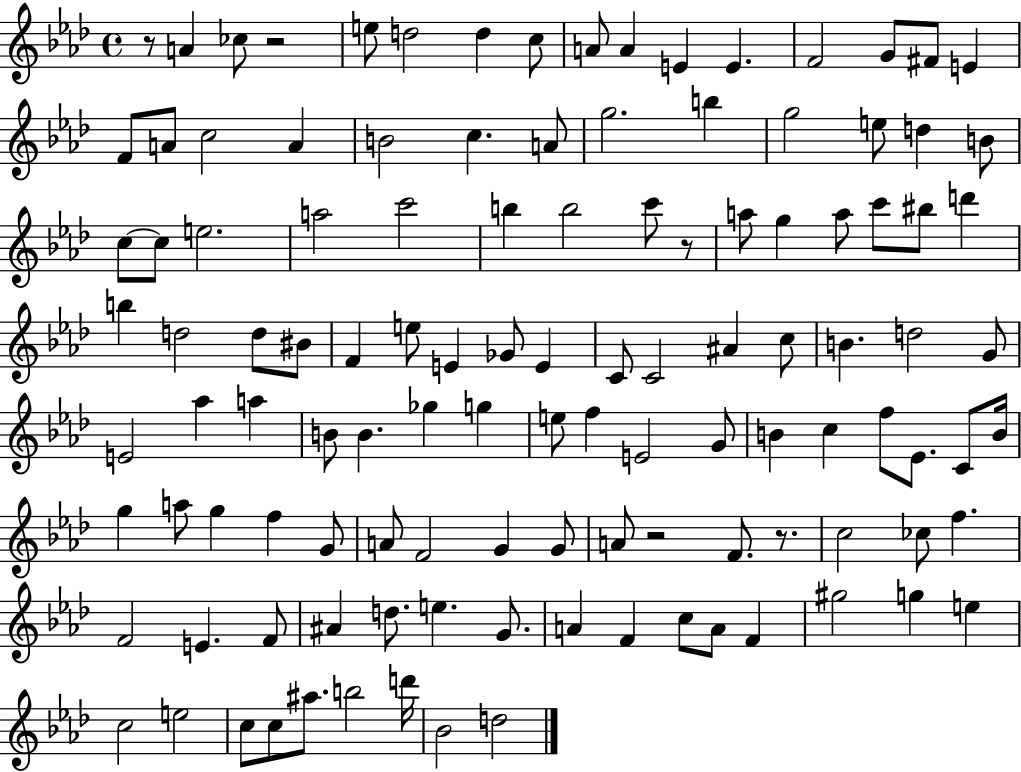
R/e A4/q Cb5/e R/h E5/e D5/h D5/q C5/e A4/e A4/q E4/q E4/q. F4/h G4/e F#4/e E4/q F4/e A4/e C5/h A4/q B4/h C5/q. A4/e G5/h. B5/q G5/h E5/e D5/q B4/e C5/e C5/e E5/h. A5/h C6/h B5/q B5/h C6/e R/e A5/e G5/q A5/e C6/e B#5/e D6/q B5/q D5/h D5/e B#4/e F4/q E5/e E4/q Gb4/e E4/q C4/e C4/h A#4/q C5/e B4/q. D5/h G4/e E4/h Ab5/q A5/q B4/e B4/q. Gb5/q G5/q E5/e F5/q E4/h G4/e B4/q C5/q F5/e Eb4/e. C4/e B4/s G5/q A5/e G5/q F5/q G4/e A4/e F4/h G4/q G4/e A4/e R/h F4/e. R/e. C5/h Cb5/e F5/q. F4/h E4/q. F4/e A#4/q D5/e. E5/q. G4/e. A4/q F4/q C5/e A4/e F4/q G#5/h G5/q E5/q C5/h E5/h C5/e C5/e A#5/e. B5/h D6/s Bb4/h D5/h